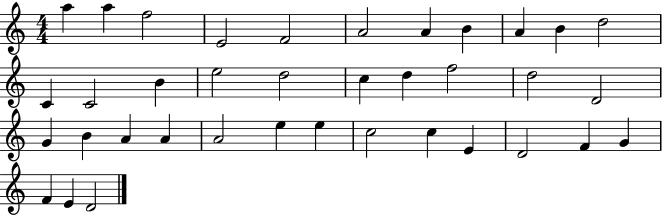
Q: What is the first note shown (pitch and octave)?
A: A5